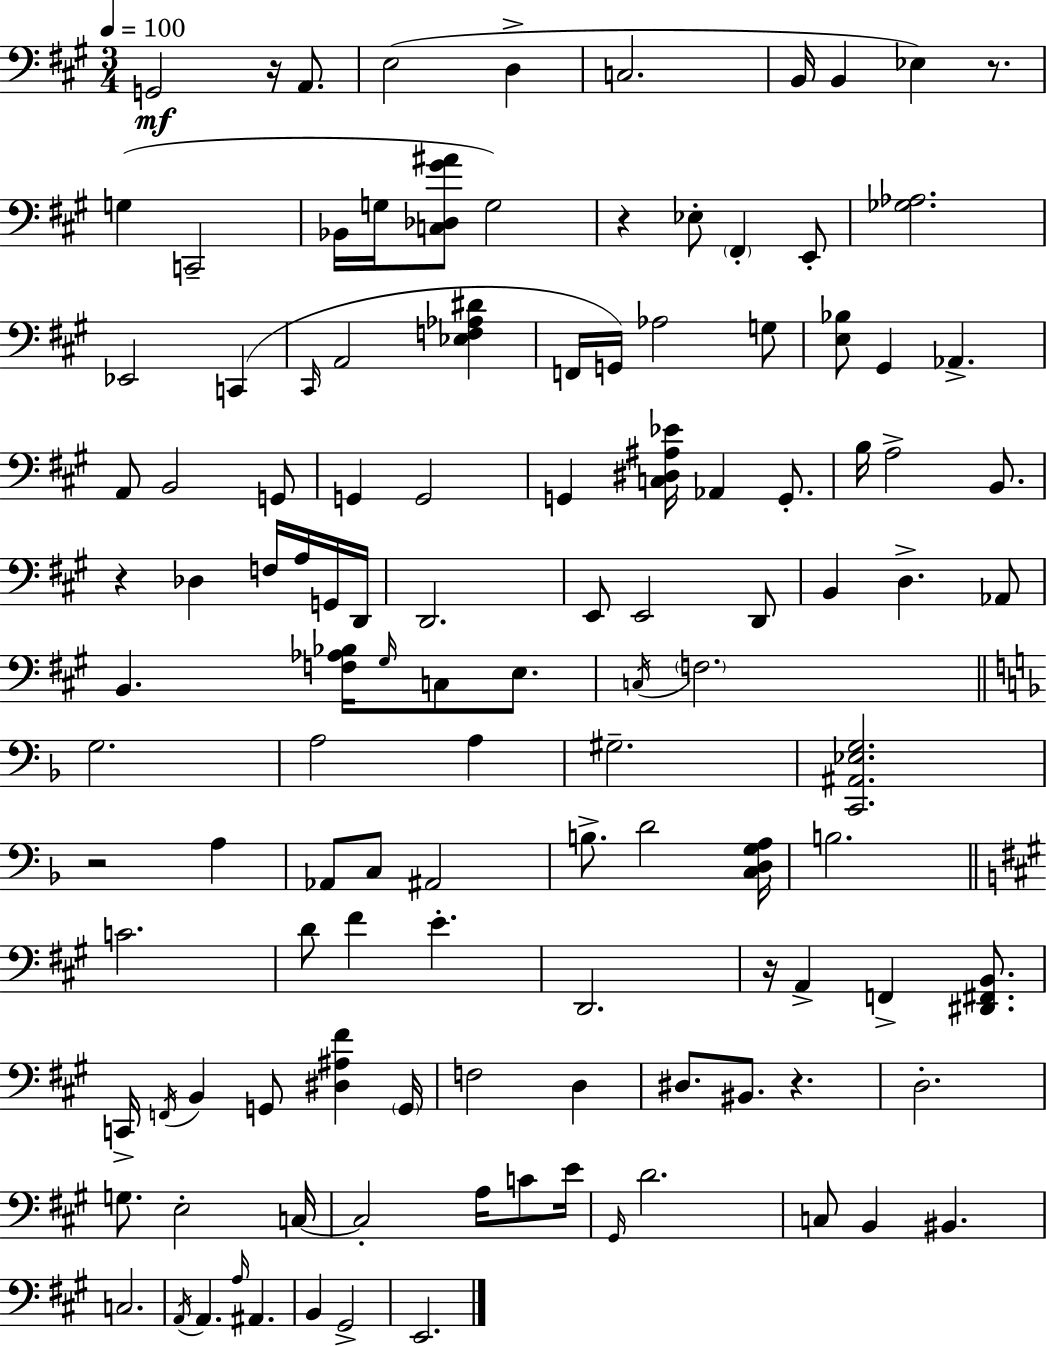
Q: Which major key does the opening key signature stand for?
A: A major